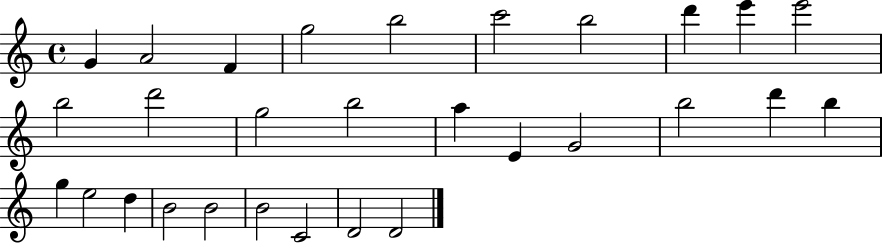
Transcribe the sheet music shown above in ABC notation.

X:1
T:
M:C
L:1/8
K:C
G2 A4 F2 | g4 b4 | c'4 b4 | d'2 e'2 e'4 |
b4 d'4 | g4 b4 | a2 E2 G4 | b4 d'2 b2 |
g2 e4 d2 | B4 B4 | B4 C4 | D4 D4 |]